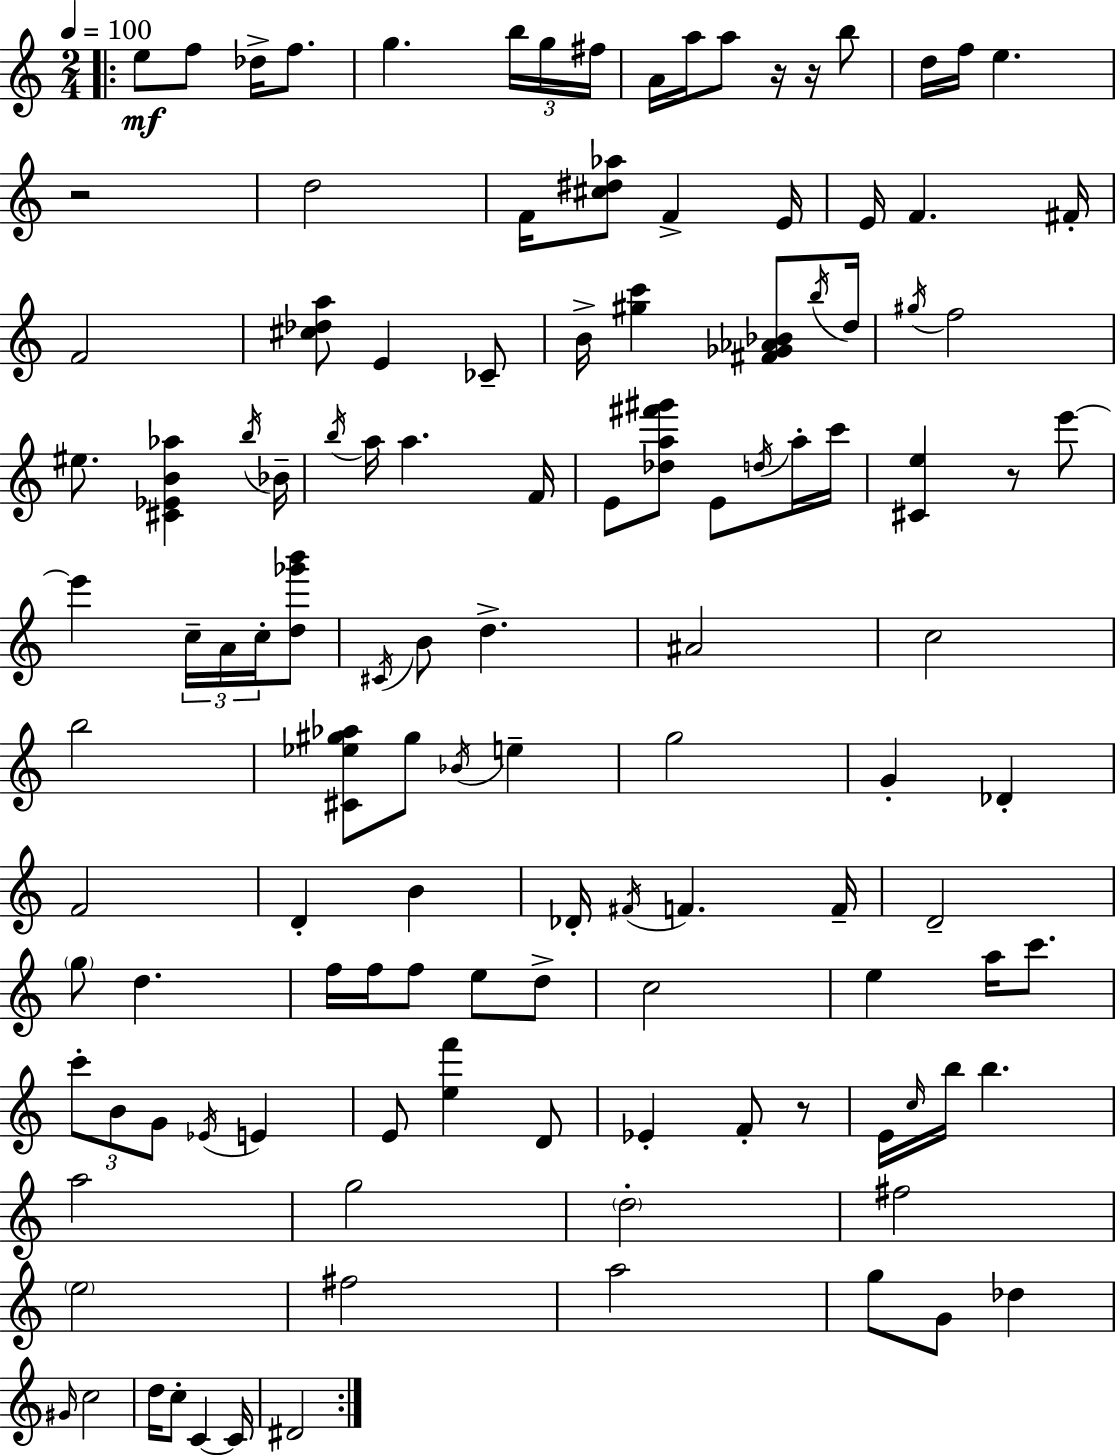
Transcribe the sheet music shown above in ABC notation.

X:1
T:
M:2/4
L:1/8
Q:1/4=100
K:Am
|: !mf!e f !accent!_d/2 f3/2 | g3 (3b/2 g/2 ^f/2 | A/2 a/2 a z/2 z/2 b | d/2 f/2 e3 |
z4 | d4 | F/2 [^c^d_a] !accent!F2 E/2 | E/2 F3 .^F/2 |
F4 | [^c_da] E2 !tenuto!_C | !accent!B/2 [^gc']2 [^F_G_A_B] {/=b/2} d/2 | {/^g/2} f4 |
^e3/2 [^C_EB_a]2 {/b/2} !tenuto!_B/2 | {/b/2} a/2 a3 F/2 | E [_da^f'^g'] E {/=d/2} .a/2 c'/2 | [^Ce]2 z e'- |
e'2 (3!tenuto!c/2 A/2 .c/2 [d_g'b'] | {/^C/2} B !accent!d3 | ^A4 | c4 |
b4 | [^C_e^g_a] ^g {/_B/2} !tenuto!=e2 | g4 | .G2 ._D2 |
F4 | .D2 B2 | ._D/2 {/^F/2} =F3 !tenuto!=F/2 | !tenuto!D4 |
g d3 | f/2 f/2 f e !accent!d | c4 | e2 a/2 c'3/2 |
(3.c' B G {/_E/2} =E2 | E [ef']2 D | ._E2 .F z | E/2 {c/2} b/2 b3 |
a4 | g4 | .d4 | ^f4 |
e4 | ^f4 | a4 | g G _d2 |
{^G/2} c4 | d/2 .c C2- C/2 | ^D4 :|